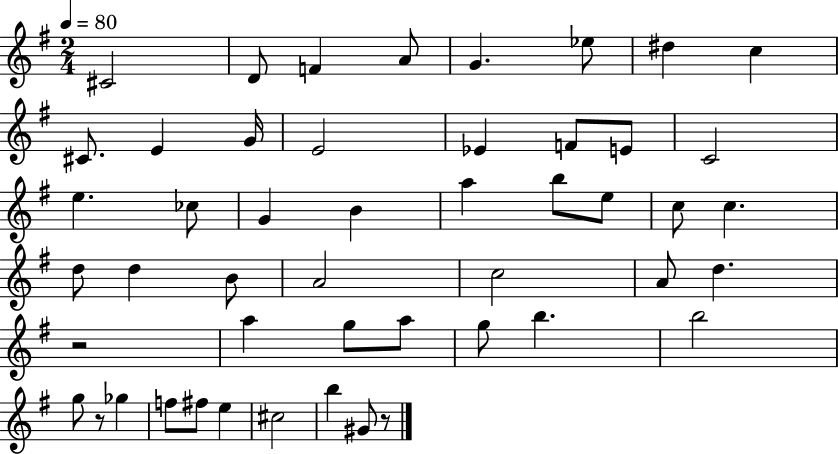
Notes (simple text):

C#4/h D4/e F4/q A4/e G4/q. Eb5/e D#5/q C5/q C#4/e. E4/q G4/s E4/h Eb4/q F4/e E4/e C4/h E5/q. Cb5/e G4/q B4/q A5/q B5/e E5/e C5/e C5/q. D5/e D5/q B4/e A4/h C5/h A4/e D5/q. R/h A5/q G5/e A5/e G5/e B5/q. B5/h G5/e R/e Gb5/q F5/e F#5/e E5/q C#5/h B5/q G#4/e R/e